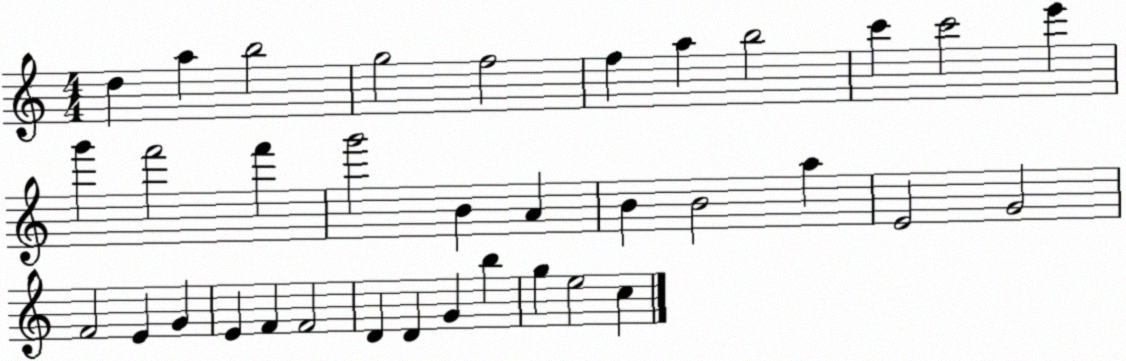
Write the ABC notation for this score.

X:1
T:
M:4/4
L:1/8
K:C
d2 a2 b4 | g4 f4 | f2 a2 b4 | c'2 c'4 e'2 |
g'2 f'4 f'2 | g'4 B2 A2 | B2 B4 a2 | E4 G4 |
F4 E2 G2 | E2 F2 F4 | D2 D2 G2 b2 | g2 e4 c2 |]